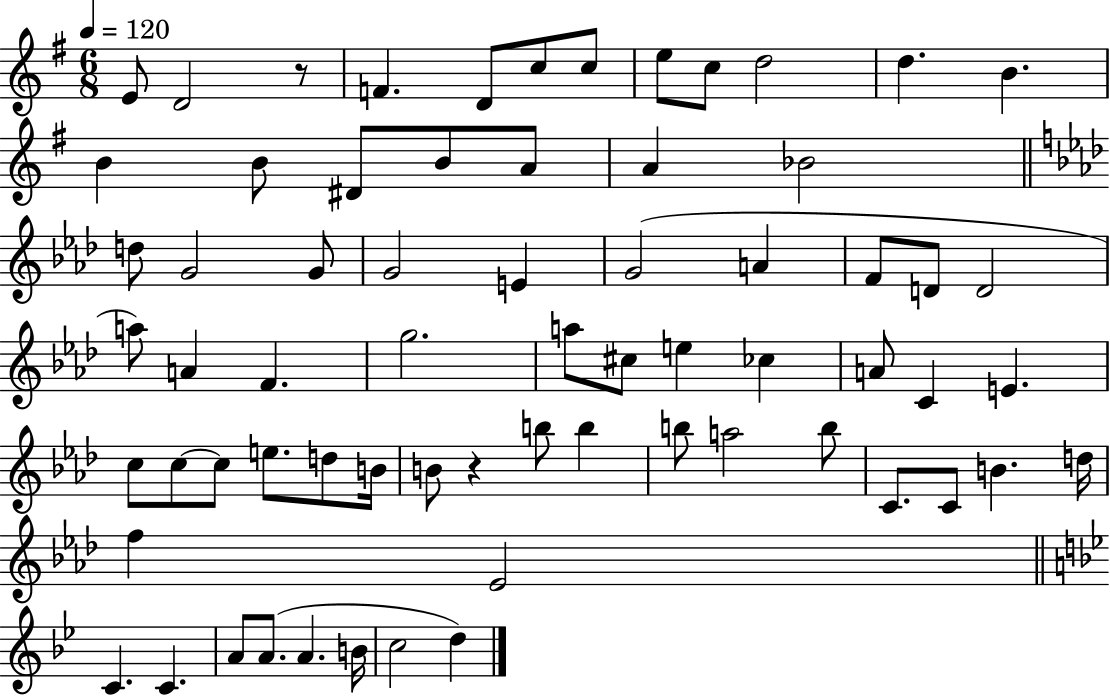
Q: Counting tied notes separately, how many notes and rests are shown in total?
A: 67